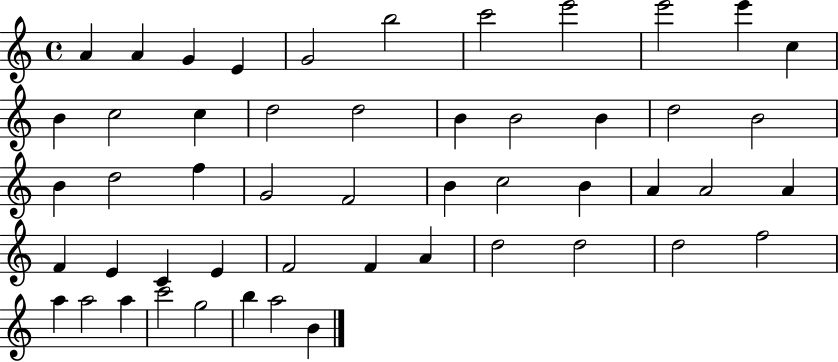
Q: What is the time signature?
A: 4/4